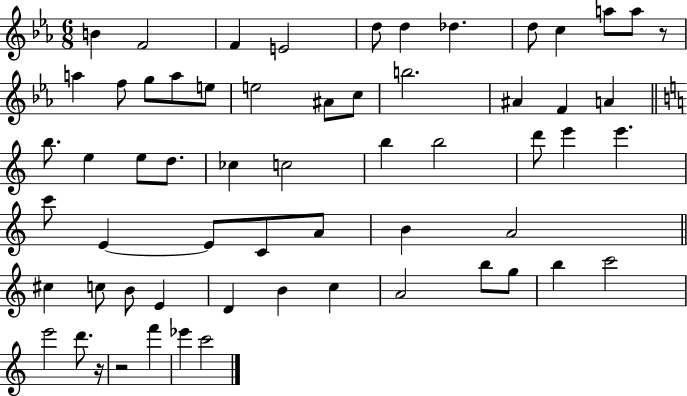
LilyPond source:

{
  \clef treble
  \numericTimeSignature
  \time 6/8
  \key ees \major
  b'4 f'2 | f'4 e'2 | d''8 d''4 des''4. | d''8 c''4 a''8 a''8 r8 | \break a''4 f''8 g''8 a''8 e''8 | e''2 ais'8 c''8 | b''2. | ais'4 f'4 a'4 | \break \bar "||" \break \key c \major b''8. e''4 e''8 d''8. | ces''4 c''2 | b''4 b''2 | d'''8 e'''4 e'''4. | \break c'''8 e'4~ e'8 c'8 a'8 | b'4 a'2 | \bar "||" \break \key a \minor cis''4 c''8 b'8 e'4 | d'4 b'4 c''4 | a'2 b''8 g''8 | b''4 c'''2 | \break e'''2 d'''8. r16 | r2 f'''4 | ees'''4 c'''2 | \bar "|."
}